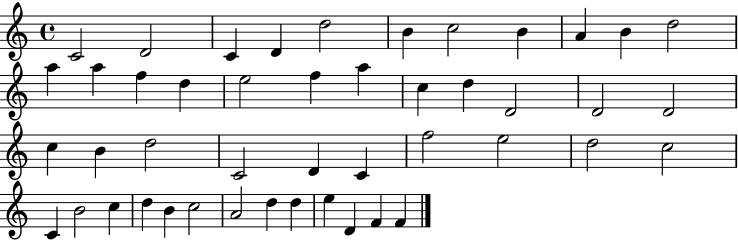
{
  \clef treble
  \time 4/4
  \defaultTimeSignature
  \key c \major
  c'2 d'2 | c'4 d'4 d''2 | b'4 c''2 b'4 | a'4 b'4 d''2 | \break a''4 a''4 f''4 d''4 | e''2 f''4 a''4 | c''4 d''4 d'2 | d'2 d'2 | \break c''4 b'4 d''2 | c'2 d'4 c'4 | f''2 e''2 | d''2 c''2 | \break c'4 b'2 c''4 | d''4 b'4 c''2 | a'2 d''4 d''4 | e''4 d'4 f'4 f'4 | \break \bar "|."
}